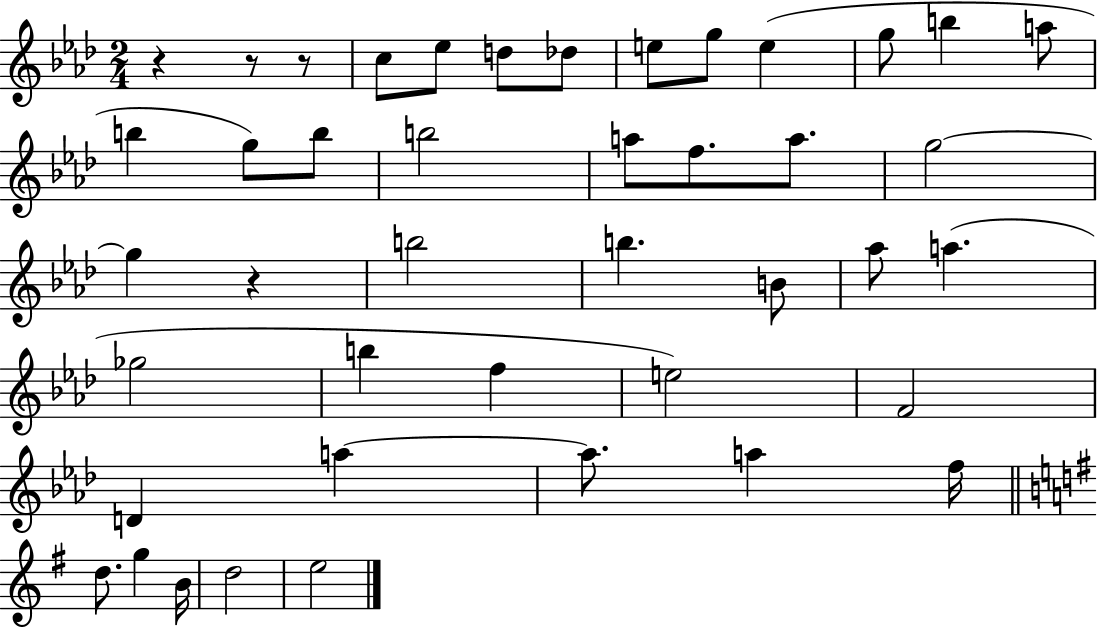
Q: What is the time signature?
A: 2/4